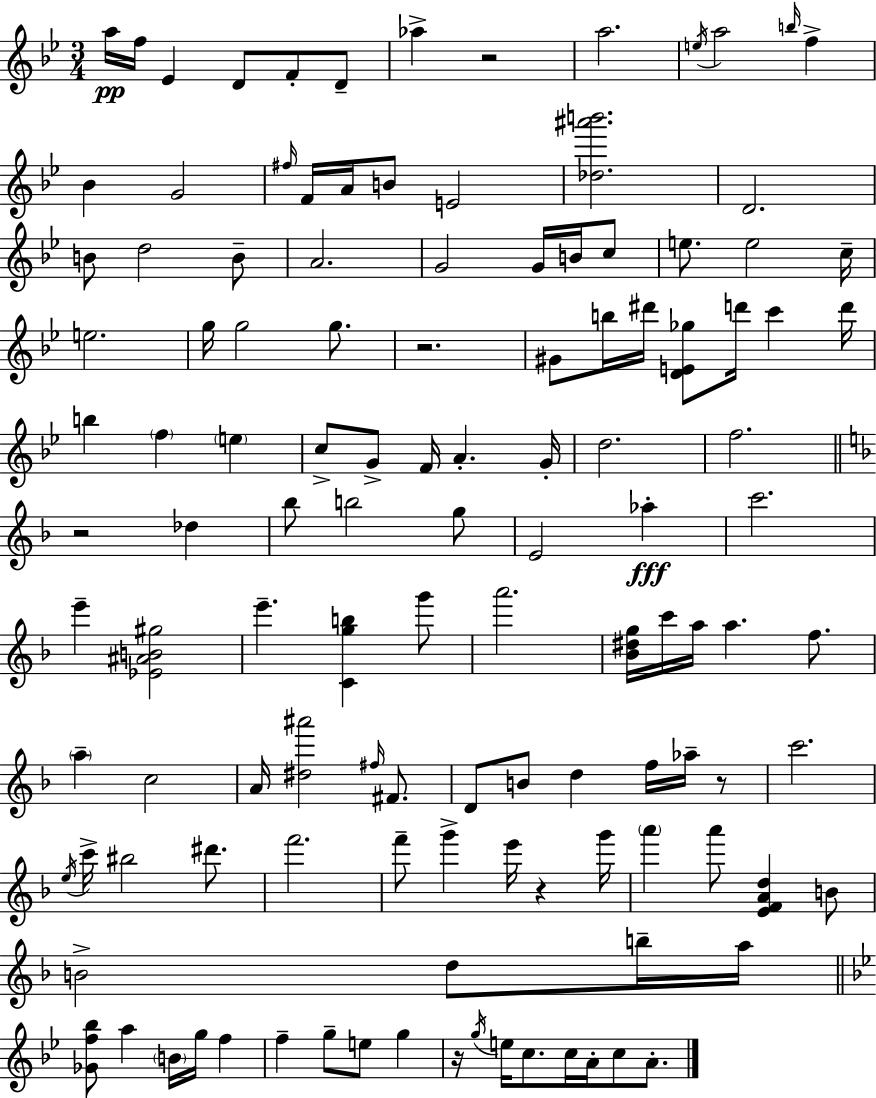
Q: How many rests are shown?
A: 6